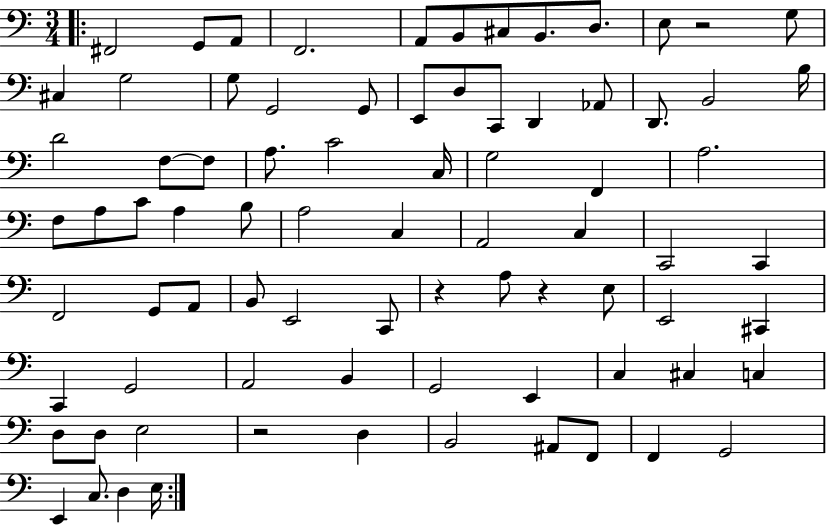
{
  \clef bass
  \numericTimeSignature
  \time 3/4
  \key c \major
  \repeat volta 2 { \bar ".|:" fis,2 g,8 a,8 | f,2. | a,8 b,8 cis8 b,8. d8. | e8 r2 g8 | \break cis4 g2 | g8 g,2 g,8 | e,8 d8 c,8 d,4 aes,8 | d,8. b,2 b16 | \break d'2 f8~ f8 | a8. c'2 c16 | g2 f,4 | a2. | \break f8 a8 c'8 a4 b8 | a2 c4 | a,2 c4 | c,2 c,4 | \break f,2 g,8 a,8 | b,8 e,2 c,8 | r4 a8 r4 e8 | e,2 cis,4 | \break c,4 g,2 | a,2 b,4 | g,2 e,4 | c4 cis4 c4 | \break d8 d8 e2 | r2 d4 | b,2 ais,8 f,8 | f,4 g,2 | \break e,4 c8. d4 e16 | }
}